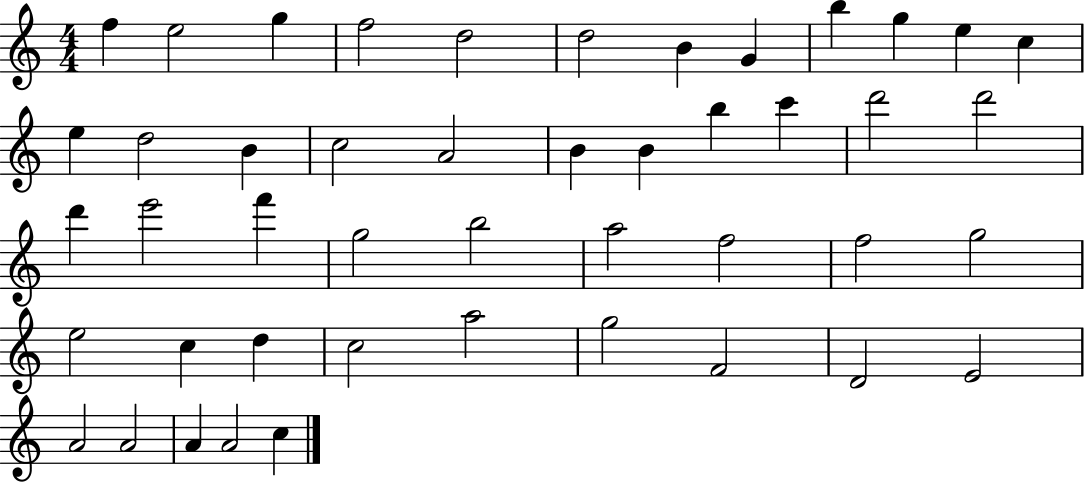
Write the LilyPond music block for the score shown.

{
  \clef treble
  \numericTimeSignature
  \time 4/4
  \key c \major
  f''4 e''2 g''4 | f''2 d''2 | d''2 b'4 g'4 | b''4 g''4 e''4 c''4 | \break e''4 d''2 b'4 | c''2 a'2 | b'4 b'4 b''4 c'''4 | d'''2 d'''2 | \break d'''4 e'''2 f'''4 | g''2 b''2 | a''2 f''2 | f''2 g''2 | \break e''2 c''4 d''4 | c''2 a''2 | g''2 f'2 | d'2 e'2 | \break a'2 a'2 | a'4 a'2 c''4 | \bar "|."
}